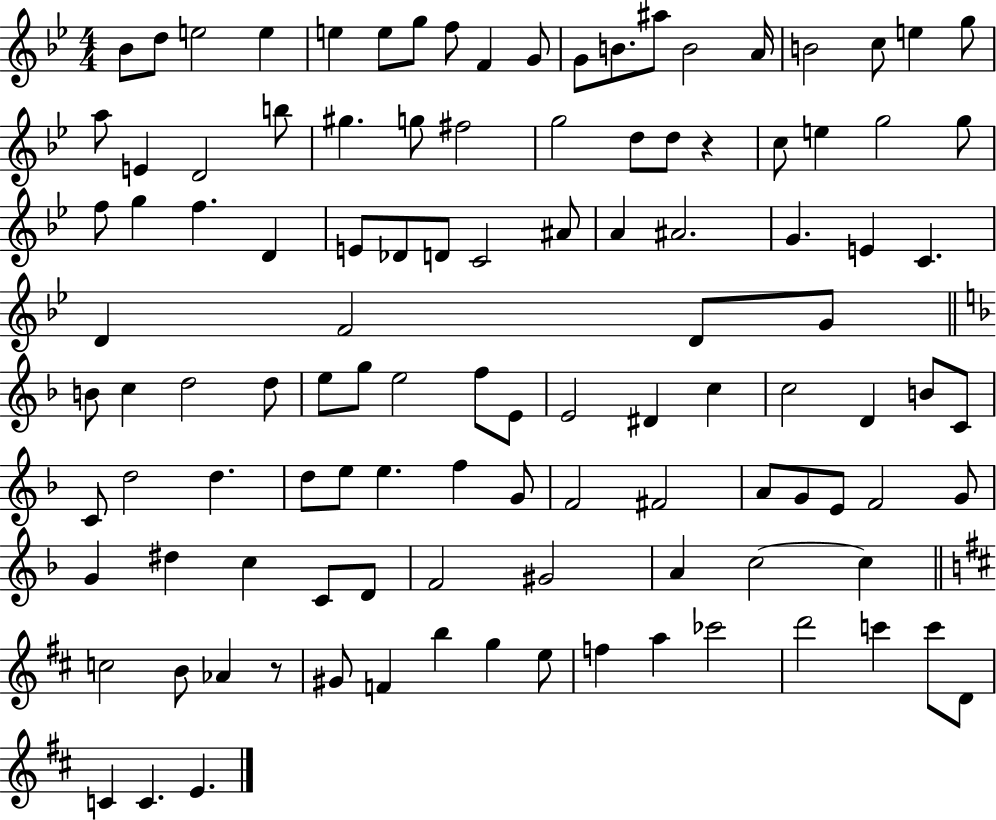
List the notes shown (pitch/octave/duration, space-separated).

Bb4/e D5/e E5/h E5/q E5/q E5/e G5/e F5/e F4/q G4/e G4/e B4/e. A#5/e B4/h A4/s B4/h C5/e E5/q G5/e A5/e E4/q D4/h B5/e G#5/q. G5/e F#5/h G5/h D5/e D5/e R/q C5/e E5/q G5/h G5/e F5/e G5/q F5/q. D4/q E4/e Db4/e D4/e C4/h A#4/e A4/q A#4/h. G4/q. E4/q C4/q. D4/q F4/h D4/e G4/e B4/e C5/q D5/h D5/e E5/e G5/e E5/h F5/e E4/e E4/h D#4/q C5/q C5/h D4/q B4/e C4/e C4/e D5/h D5/q. D5/e E5/e E5/q. F5/q G4/e F4/h F#4/h A4/e G4/e E4/e F4/h G4/e G4/q D#5/q C5/q C4/e D4/e F4/h G#4/h A4/q C5/h C5/q C5/h B4/e Ab4/q R/e G#4/e F4/q B5/q G5/q E5/e F5/q A5/q Cb6/h D6/h C6/q C6/e D4/e C4/q C4/q. E4/q.